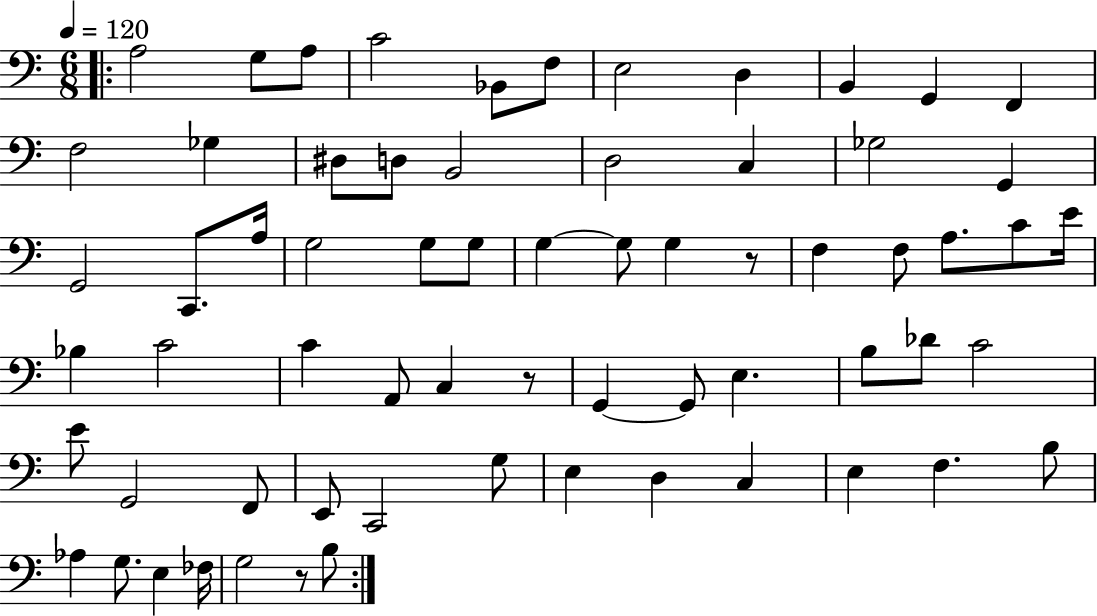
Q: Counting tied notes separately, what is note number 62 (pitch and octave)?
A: G3